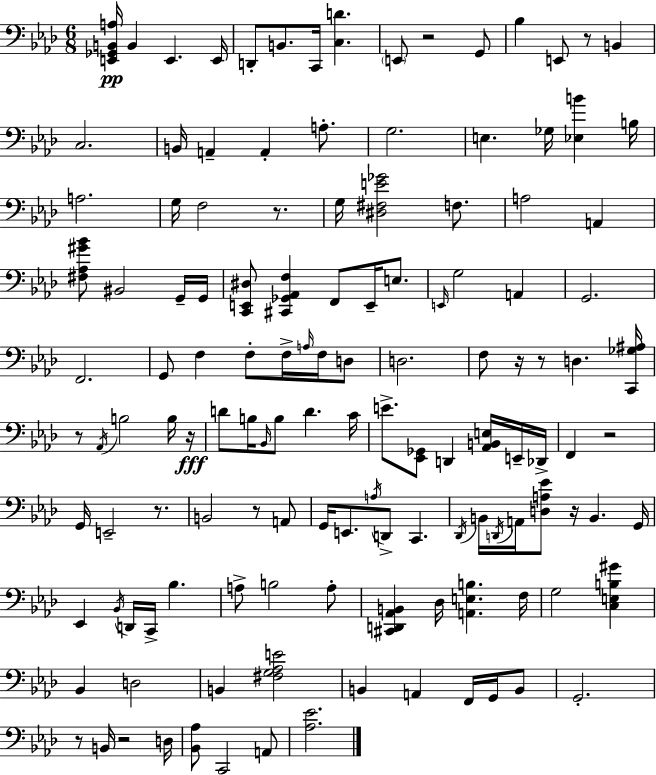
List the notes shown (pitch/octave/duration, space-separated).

[E2,Gb2,B2,A3]/s B2/q E2/q. E2/s D2/e B2/e. C2/s [C3,D4]/q. E2/e R/h G2/e Bb3/q E2/e R/e B2/q C3/h. B2/s A2/q A2/q A3/e. G3/h. E3/q. Gb3/s [Eb3,B4]/q B3/s A3/h. G3/s F3/h R/e. G3/s [D#3,F#3,E4,Gb4]/h F3/e. A3/h A2/q [F#3,Ab3,G#4,Bb4]/e B#2/h G2/s G2/s [C2,E2,D#3]/e [C#2,Gb2,Ab2,F3]/q F2/e E2/s E3/e. {E2/s} G3/h A2/q G2/h. F2/h. G2/e F3/q F3/e F3/s {A3/s} F3/s D3/e D3/h. F3/e R/s R/e D3/q. [C2,Gb3,A#3]/s R/e {Ab2/s} B3/h B3/s R/s D4/e B3/s {Bb2/s} B3/e D4/q. C4/s E4/e. [Eb2,Gb2]/e D2/q [Ab2,B2,E3]/s E2/s Db2/s F2/q R/h G2/s E2/h R/e. B2/h R/e A2/e G2/s E2/e. {A3/s} D2/e C2/q. {Db2/s} B2/s {D2/s} A2/s [D3,A3,Eb4]/e R/s B2/q. G2/s Eb2/q {Bb2/s} D2/s C2/s Bb3/q. A3/e B3/h A3/e [C#2,D2,Ab2,B2]/q Db3/s [A2,E3,B3]/q. F3/s G3/h [C3,E3,B3,G#4]/q Bb2/q D3/h B2/q [F#3,G3,Ab3,E4]/h B2/q A2/q F2/s G2/s B2/e G2/h. R/e B2/s R/h D3/s [Bb2,Ab3]/e C2/h A2/e [Ab3,Eb4]/h.